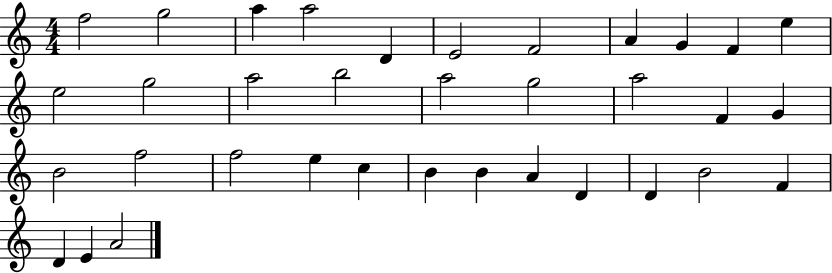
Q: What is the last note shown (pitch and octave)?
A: A4